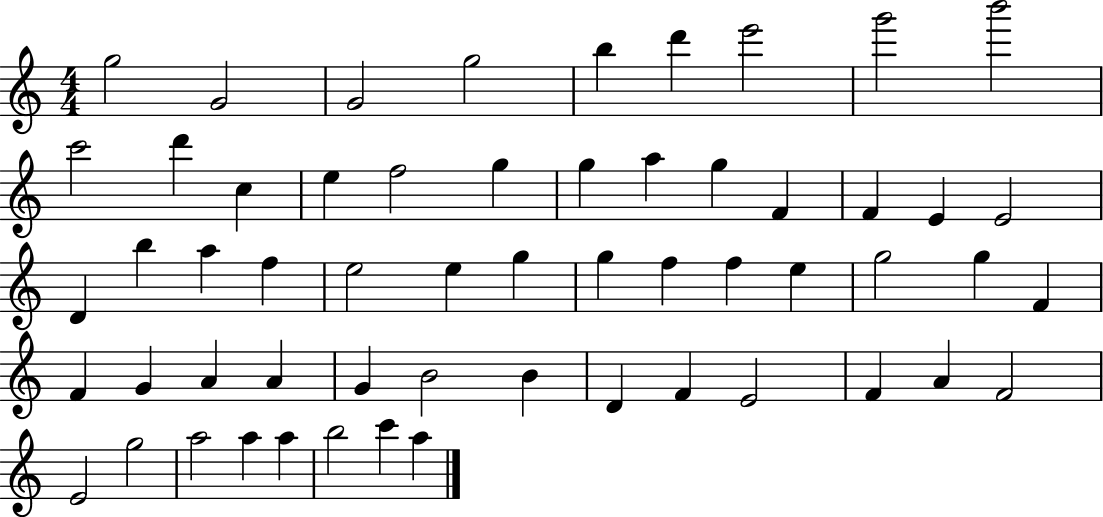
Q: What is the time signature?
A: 4/4